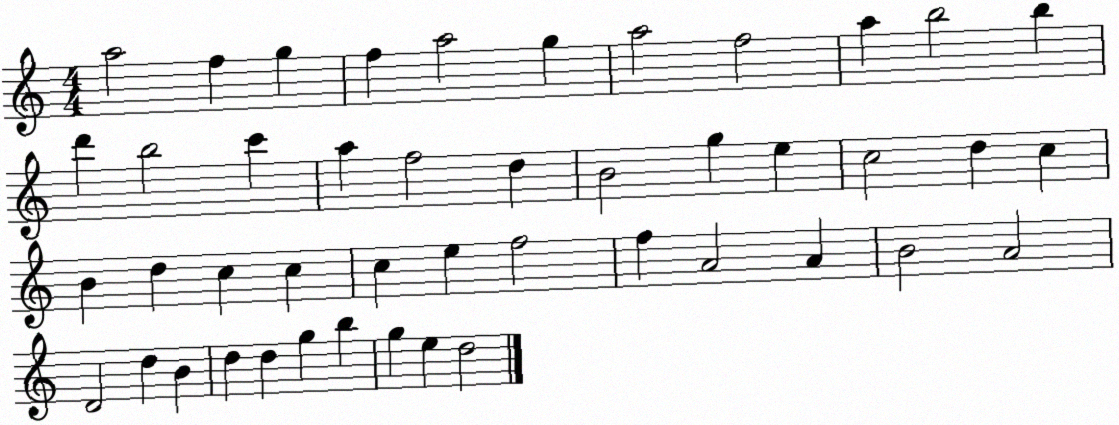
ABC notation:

X:1
T:
M:4/4
L:1/8
K:C
a4 f2 g2 | f2 a4 g2 | a4 f4 | a2 b4 b2 |
d'2 b4 c'2 | a2 f4 d2 | B4 g2 e2 | c4 d2 c2 |
B2 d2 c2 c2 | c2 e2 f4 | f2 A4 A2 | B4 A4 |
D4 d2 B2 | d2 d2 g2 b2 | g2 e2 d4 |]